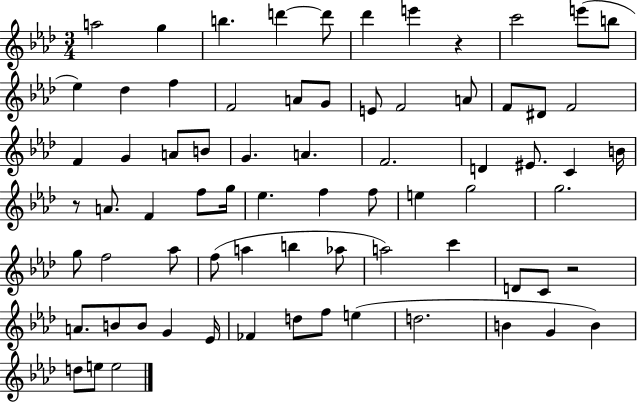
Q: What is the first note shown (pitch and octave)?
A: A5